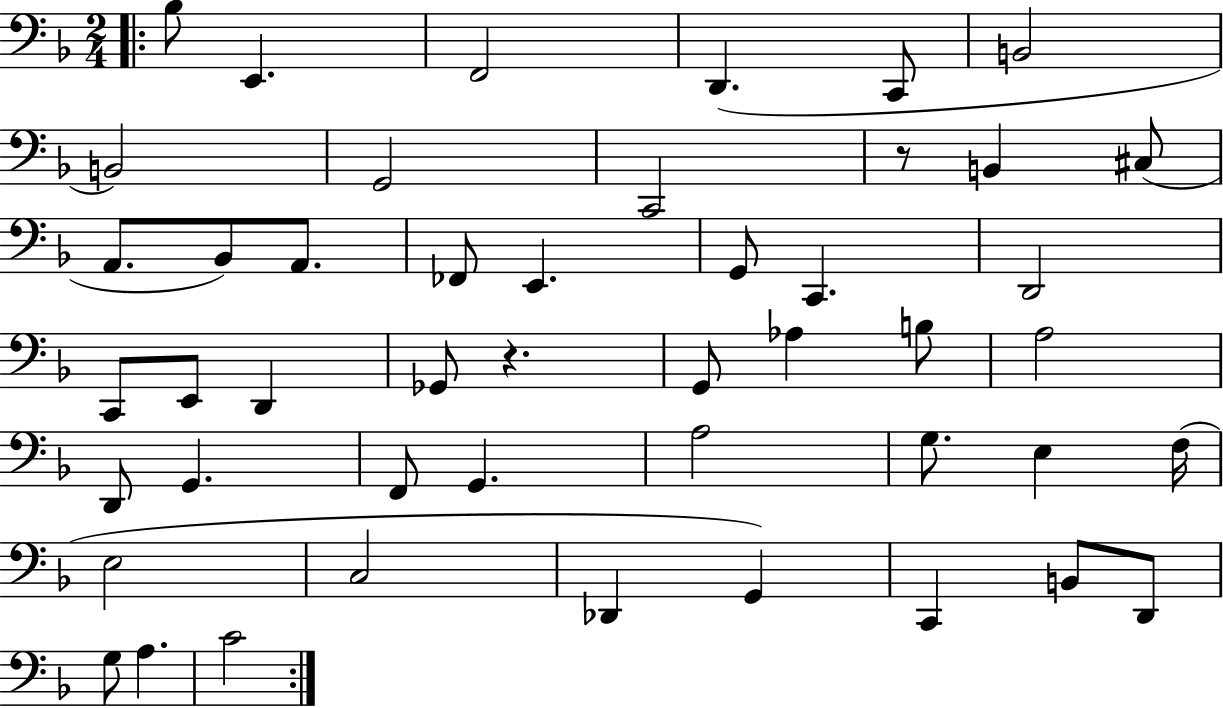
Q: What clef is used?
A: bass